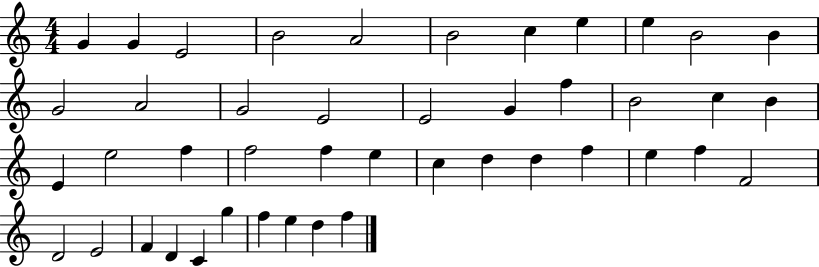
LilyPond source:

{
  \clef treble
  \numericTimeSignature
  \time 4/4
  \key c \major
  g'4 g'4 e'2 | b'2 a'2 | b'2 c''4 e''4 | e''4 b'2 b'4 | \break g'2 a'2 | g'2 e'2 | e'2 g'4 f''4 | b'2 c''4 b'4 | \break e'4 e''2 f''4 | f''2 f''4 e''4 | c''4 d''4 d''4 f''4 | e''4 f''4 f'2 | \break d'2 e'2 | f'4 d'4 c'4 g''4 | f''4 e''4 d''4 f''4 | \bar "|."
}